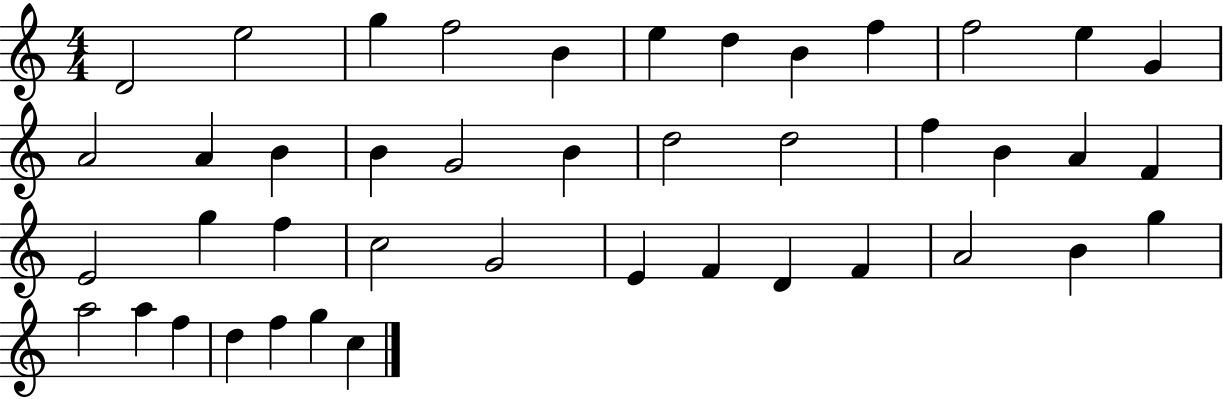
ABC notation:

X:1
T:
M:4/4
L:1/8
K:C
D4 e4 | g2 f4 B2 | e2 d2 B2 f2 | f4 e2 G2 |
A4 A2 B2 | B2 G4 B2 | d4 d4 | f2 B2 A2 F2 |
E4 g2 f2 | c4 G4 | E2 F2 D2 F2 | A4 B2 g2 |
a4 a2 f2 | d2 f2 g2 c2 |]